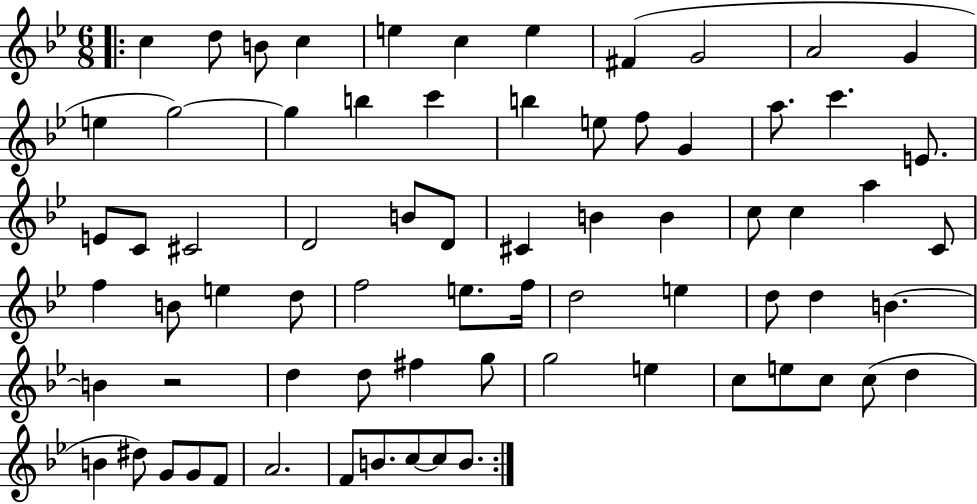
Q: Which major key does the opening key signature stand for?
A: Bb major